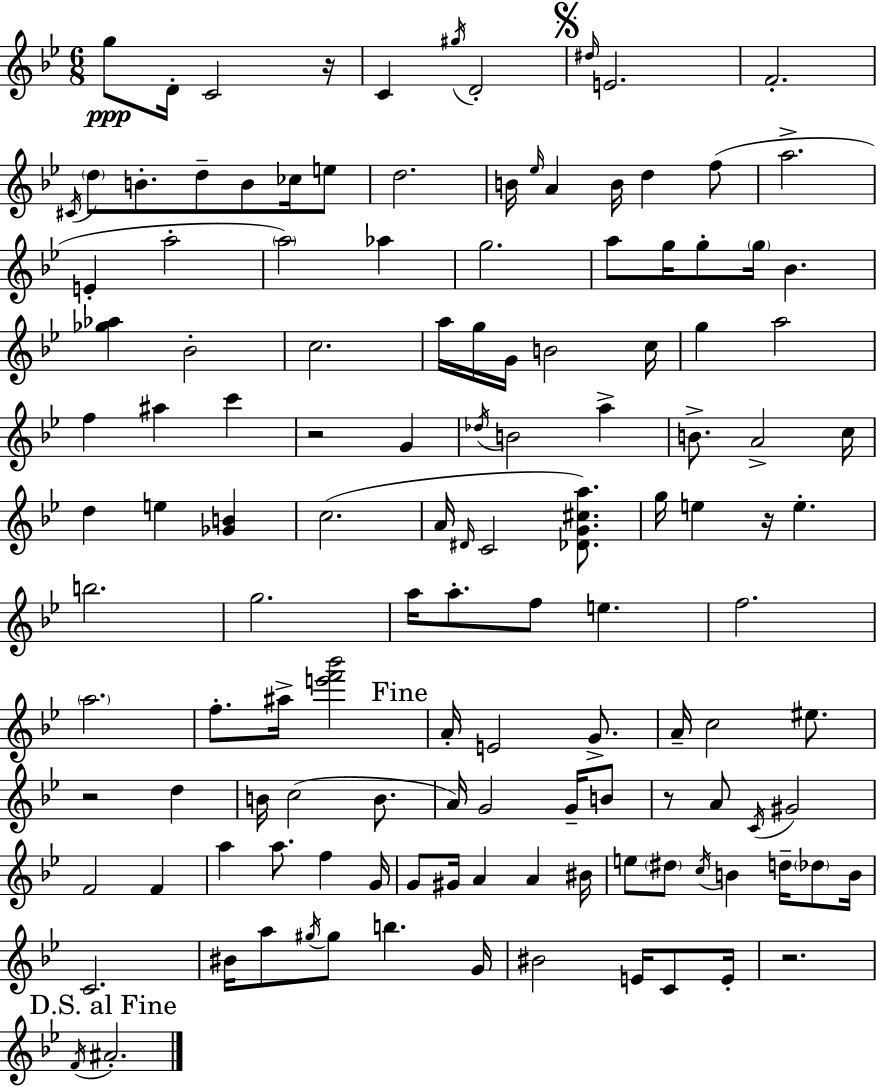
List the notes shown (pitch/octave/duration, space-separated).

G5/e D4/s C4/h R/s C4/q {G#5/s} D4/h {D#5/s} E4/h. F4/h. {C#4/s} D5/e B4/e. D5/e B4/e Cb5/s E5/e D5/h. B4/s {Eb5/s} A4/q B4/s D5/q F5/e A5/h. E4/q A5/h A5/h Ab5/q G5/h. A5/e G5/s G5/e G5/s Bb4/q. [Gb5,Ab5]/q Bb4/h C5/h. A5/s G5/s G4/s B4/h C5/s G5/q A5/h F5/q A#5/q C6/q R/h G4/q {Db5/s} B4/h A5/q B4/e. A4/h C5/s D5/q E5/q [Gb4,B4]/q C5/h. A4/s {D#4/s} C4/h [Db4,G4,C#5,A5]/e. G5/s E5/q R/s E5/q. B5/h. G5/h. A5/s A5/e. F5/e E5/q. F5/h. A5/h. F5/e. A#5/s [E6,F6,Bb6]/h A4/s E4/h G4/e. A4/s C5/h E#5/e. R/h D5/q B4/s C5/h B4/e. A4/s G4/h G4/s B4/e R/e A4/e {C4/s} G#4/h F4/h F4/q A5/q A5/e. F5/q G4/s G4/e G#4/s A4/q A4/q B#4/s E5/e D#5/e {C5/s} B4/q D5/s Db5/e B4/s C4/h. B#4/s A5/e {G#5/s} G#5/e B5/q. G4/s B#4/h E4/s C4/e E4/s R/h. {F4/s} A#4/h.